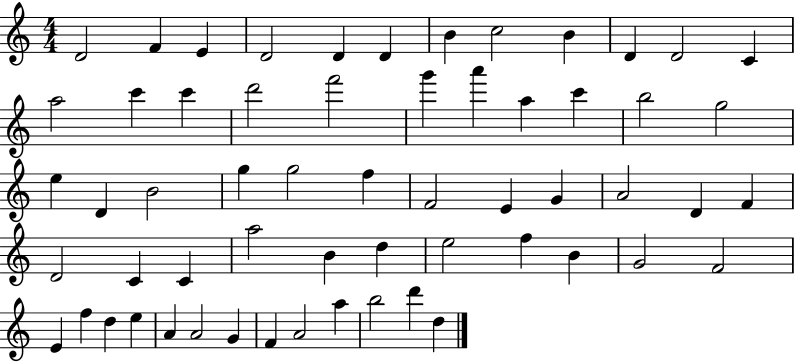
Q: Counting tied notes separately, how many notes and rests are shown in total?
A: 59